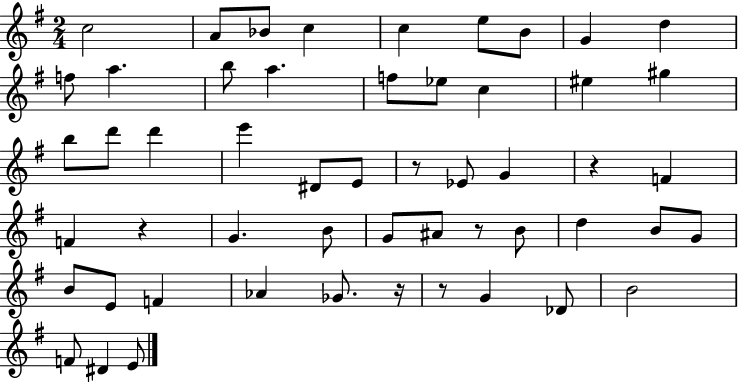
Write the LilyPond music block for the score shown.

{
  \clef treble
  \numericTimeSignature
  \time 2/4
  \key g \major
  c''2 | a'8 bes'8 c''4 | c''4 e''8 b'8 | g'4 d''4 | \break f''8 a''4. | b''8 a''4. | f''8 ees''8 c''4 | eis''4 gis''4 | \break b''8 d'''8 d'''4 | e'''4 dis'8 e'8 | r8 ees'8 g'4 | r4 f'4 | \break f'4 r4 | g'4. b'8 | g'8 ais'8 r8 b'8 | d''4 b'8 g'8 | \break b'8 e'8 f'4 | aes'4 ges'8. r16 | r8 g'4 des'8 | b'2 | \break f'8 dis'4 e'8 | \bar "|."
}